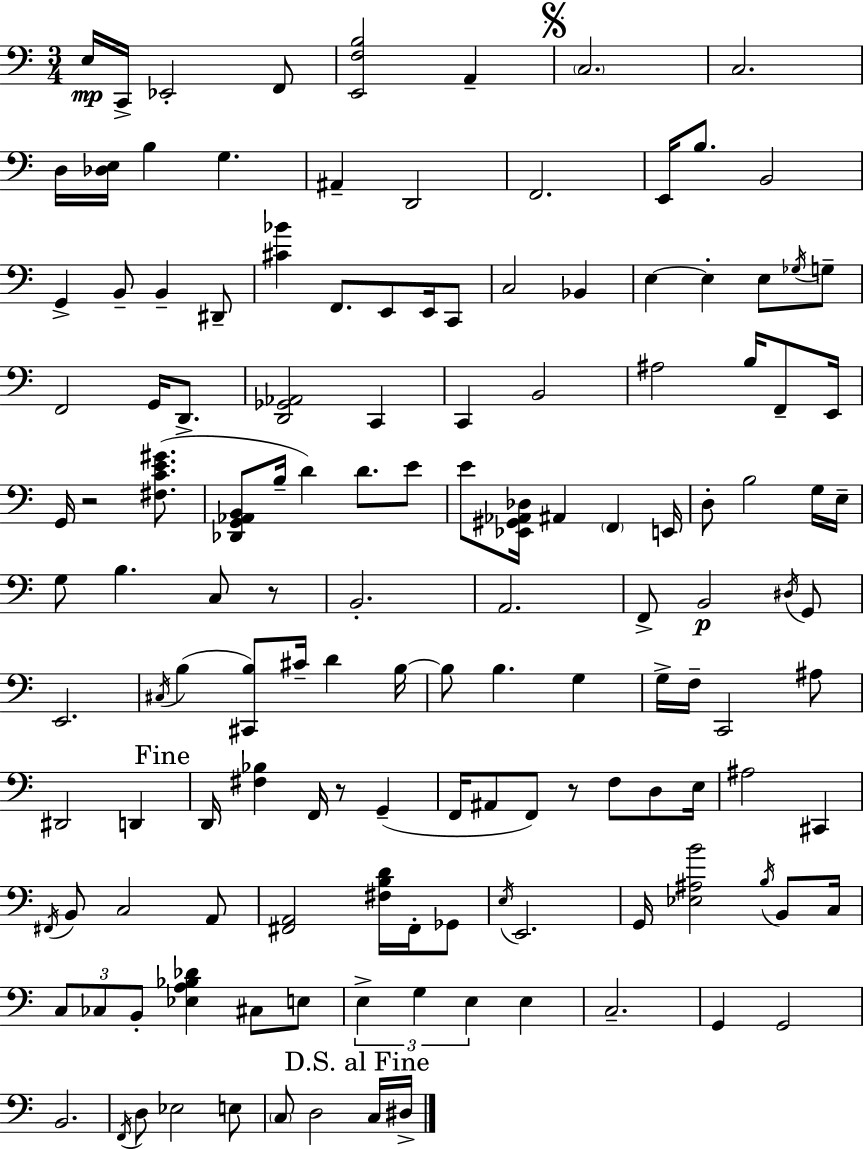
X:1
T:
M:3/4
L:1/8
K:Am clef=bass
!mp!E,/2 !accent!C,,/2 ._E,,4 F,, | [E,,F,B,]4 !tenuto!A,,2 !segno!| C,6 | C,6 |
D,/2 [_D,E,]/2 B,2 G,3 | !tenuto!^A,,2 D,,4 | F,,6 | E,,/2 B,3/2 B,,4 |
!accent!G,,2 !tenuto!B,, !tenuto!B,,2 !tenuto!^D,, | [^C_B]2 F,,3/2 E,, E,,/2 =C,, | C,4 _B,,2 | E,2- .E,2 E, {/_G,/2} !tenuto!=G, |
F,,4 G,,/2 !accent!D,,3/2 | [D,,_G,,_A,,]4 C,,2 | C,,2 B,,4 | ^A,4 B,/2 !tenuto!F,, E,,/2 |
G,,/2 z4 ([^F,CE^G]3/2 | [_D,,G,,_A,,B,,] !tenuto!B,/2 =D2) =D3/2 E | E [_E,,^G,,_A,,_D,]/2 ^A,,2 F,,2 =E,,/2 | .D, B,4 G,/2 !tenuto!E,/2 |
G, B,3 C, z | .B,,6 | A,,6 | !accent!F,, !p!B,,4 {/^D,/2} G,, |
E,,6 | {/^C,/2} (B,2 [^C,,B,]) !tenuto!^C/2 D2 B,/2- | B, B,3 G,2 | !accent!G,/2 !tenuto!F,/2 C,,4 ^A, |
^D,,4 =D,,2 "^Fine"| D,,/2 [^F,_B,]2 =F,,/2 z (!tenuto!G,,2 | F,,/2 ^A,, F,,) z F, D, E,/2 | ^A,4 ^C,,2 |
{/^F,,/2} B,, C,4 A,, | [^F,,A,,]4 [^F,B,D]/2 .^F,,/2 _G,, | {/E,/2} E,,6 | G,,/2 [_E,^A,B]4 {/B,/2} B,, C,/2 |
(3C, _C, .B,, [_E,A,_B,_D]2 ^C, =E, | (3!accent!E,2 G,2 E,2 E,2 | !tenuto!C,6 | G,,2 G,,4 |
B,,6 | {/F,,/2} D, _E,4 =E, | C, D,4 C,/2 !accent!^D,/2 "^D.S. al Fine"|]